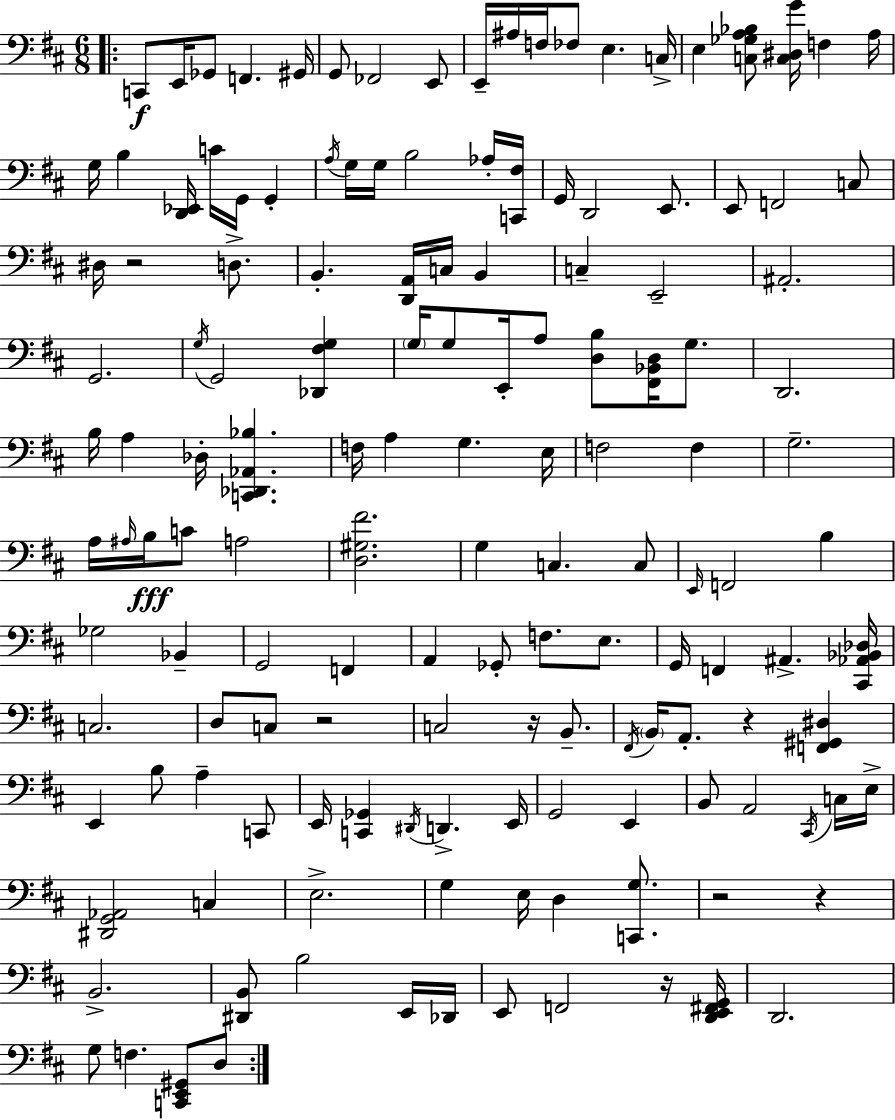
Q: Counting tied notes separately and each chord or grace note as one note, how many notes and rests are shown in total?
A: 145